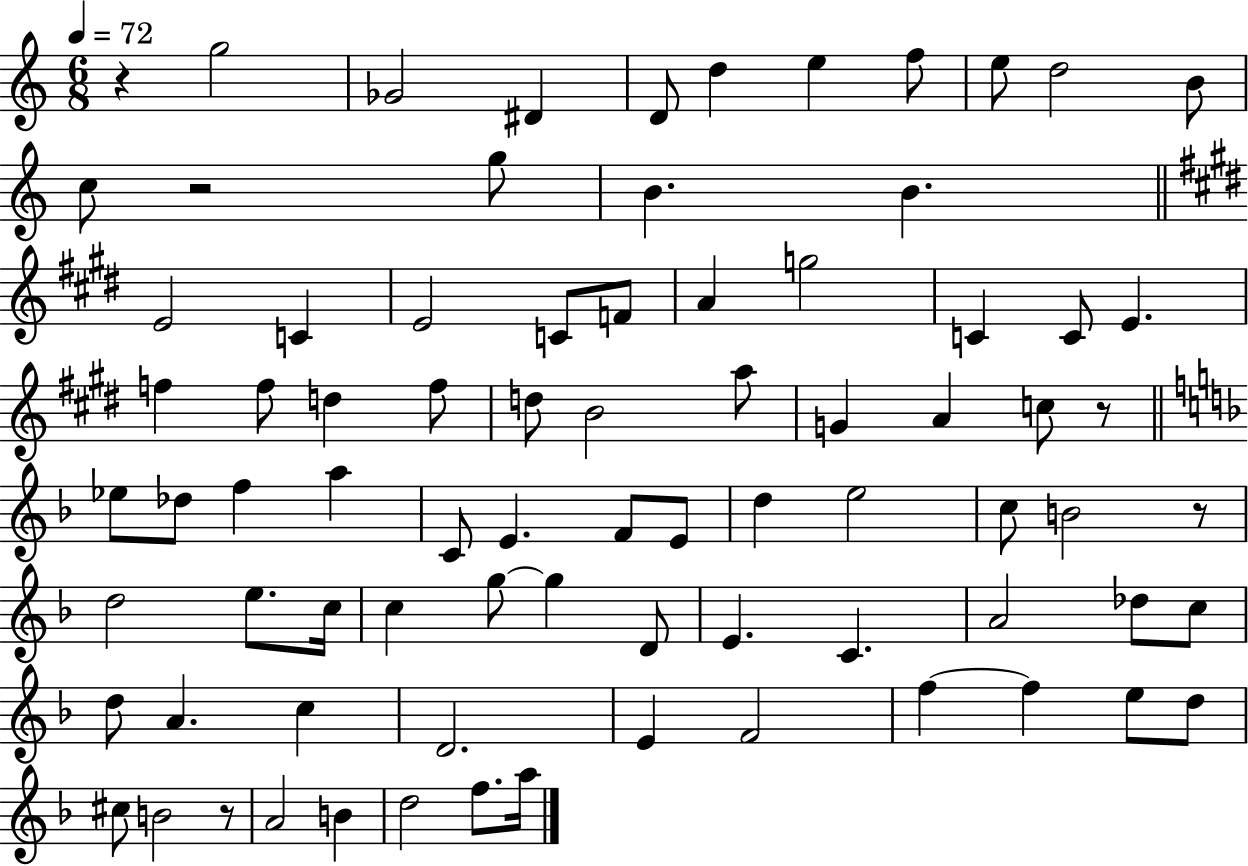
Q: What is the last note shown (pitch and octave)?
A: A5